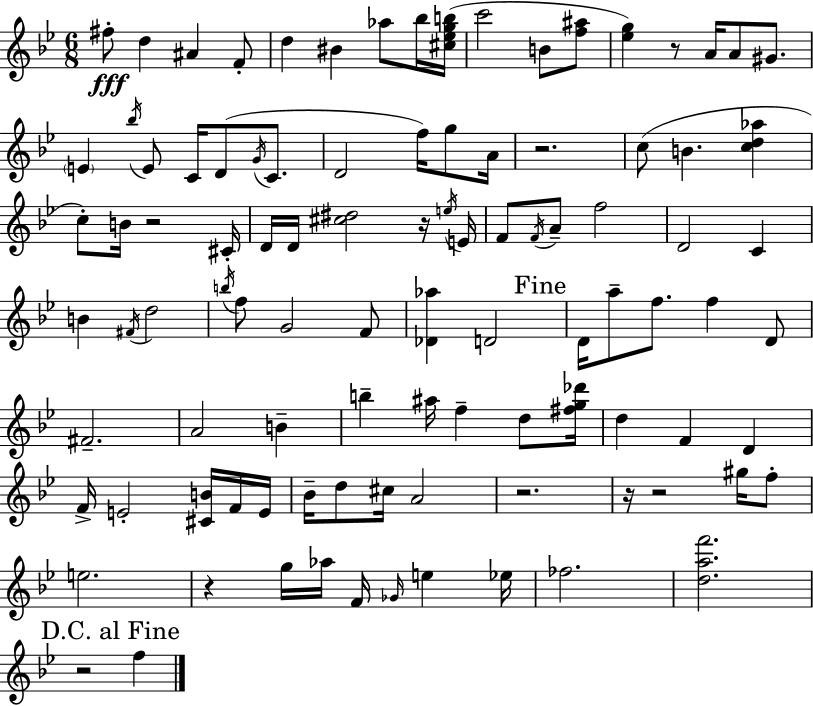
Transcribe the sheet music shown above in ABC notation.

X:1
T:
M:6/8
L:1/8
K:Bb
!fff!.^f d2 ^A2 .=F | d2 ^B2 _a _b/2 ([^ceg=b]/2 | c'4 =B [f^a] | [eg]2) z A/2 A ^G3/2 |
=E2 {/b/2} =E C/2 (D {/G/2} C3/2 | D4 f/2) g A/2 | z6 | (c =B3 [cd_a]2 |
.c) =B/2 z4 .^C/2 | D/2 D/2 [^c^d]4 z/2 {/=e/2} =E/2 | F {/F/2} !tenuto!A f4 | D4 C2 |
=B2 {/^F/2} d4 | {/=b/2} f G4 F | [_D_a]2 =D4 "^Fine"| D/2 !tenuto!a f3/2 f2 D |
!tenuto!^F6 | A4 !tenuto!=B2 | !tenuto!=b2 ^a/2 !tenuto!f2 d [^fg_d']/2 | d2 F2 D2 |
!accent!F/2 .=E4 [^C=B]/2 F/2 =E/2 | !tenuto!B/2 d ^c/2 A4 | z6 | z/2 z4 ^g/2 .f |
=e6 | z2 g/2 _a/2 F/2 {_G/2} =e2 _e/2 | _f6 | [daf']6 |
z4 f2 "^D.C. al Fine"|]